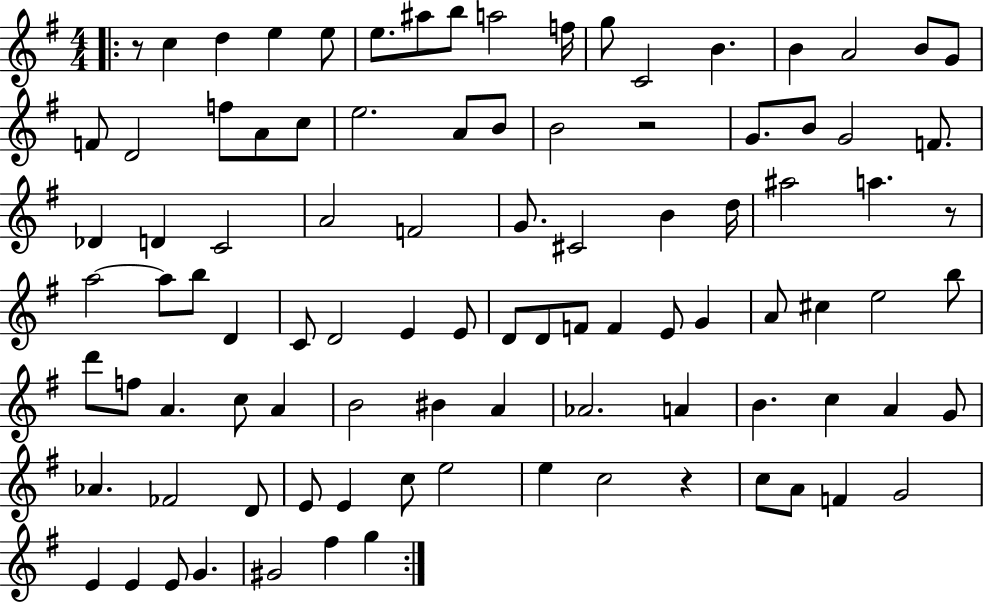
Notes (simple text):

R/e C5/q D5/q E5/q E5/e E5/e. A#5/e B5/e A5/h F5/s G5/e C4/h B4/q. B4/q A4/h B4/e G4/e F4/e D4/h F5/e A4/e C5/e E5/h. A4/e B4/e B4/h R/h G4/e. B4/e G4/h F4/e. Db4/q D4/q C4/h A4/h F4/h G4/e. C#4/h B4/q D5/s A#5/h A5/q. R/e A5/h A5/e B5/e D4/q C4/e D4/h E4/q E4/e D4/e D4/e F4/e F4/q E4/e G4/q A4/e C#5/q E5/h B5/e D6/e F5/e A4/q. C5/e A4/q B4/h B#4/q A4/q Ab4/h. A4/q B4/q. C5/q A4/q G4/e Ab4/q. Fb4/h D4/e E4/e E4/q C5/e E5/h E5/q C5/h R/q C5/e A4/e F4/q G4/h E4/q E4/q E4/e G4/q. G#4/h F#5/q G5/q